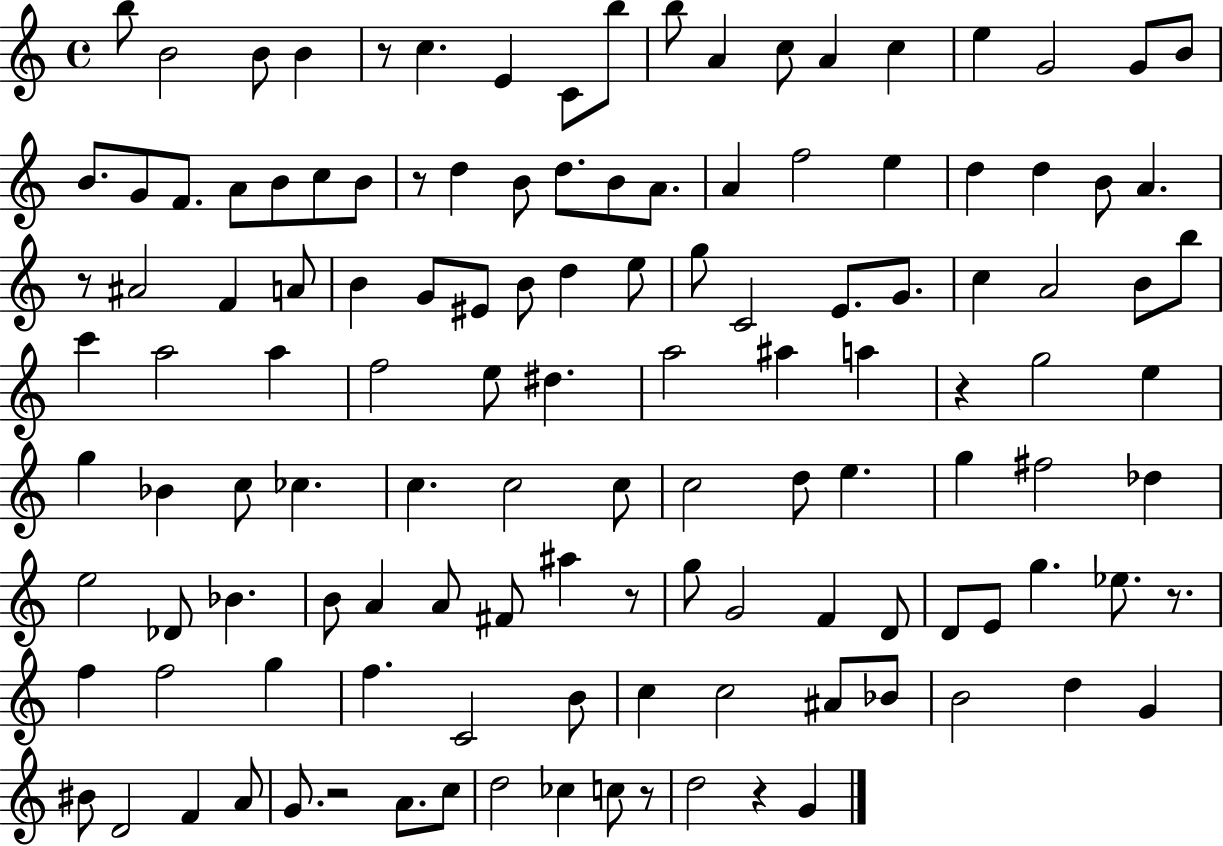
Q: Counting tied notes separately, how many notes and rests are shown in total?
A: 127